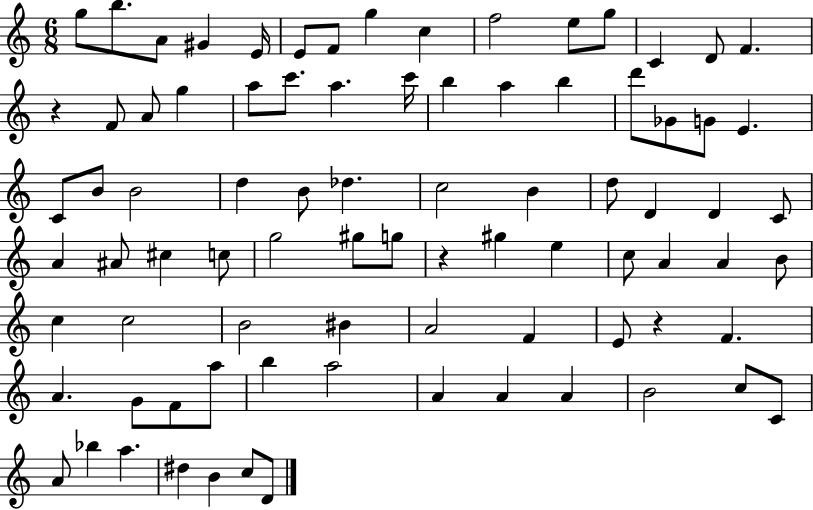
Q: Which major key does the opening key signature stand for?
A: C major